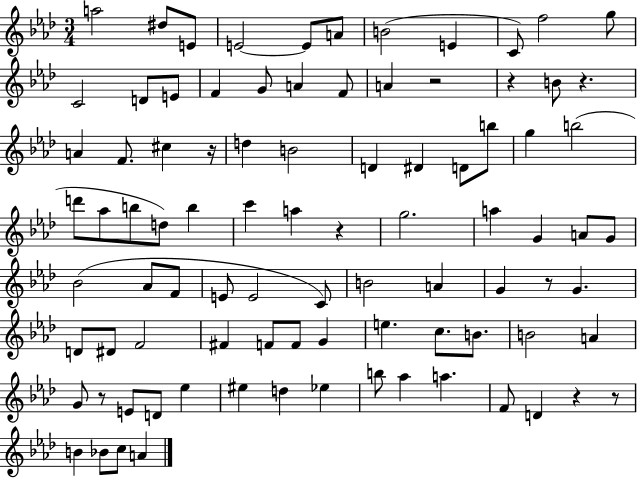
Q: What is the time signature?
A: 3/4